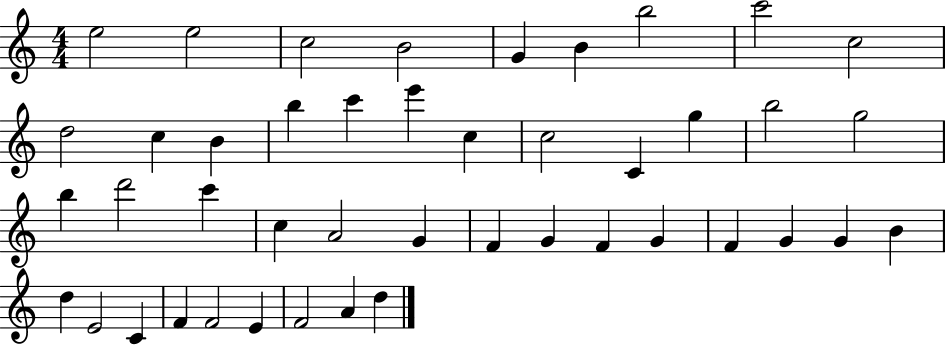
E5/h E5/h C5/h B4/h G4/q B4/q B5/h C6/h C5/h D5/h C5/q B4/q B5/q C6/q E6/q C5/q C5/h C4/q G5/q B5/h G5/h B5/q D6/h C6/q C5/q A4/h G4/q F4/q G4/q F4/q G4/q F4/q G4/q G4/q B4/q D5/q E4/h C4/q F4/q F4/h E4/q F4/h A4/q D5/q